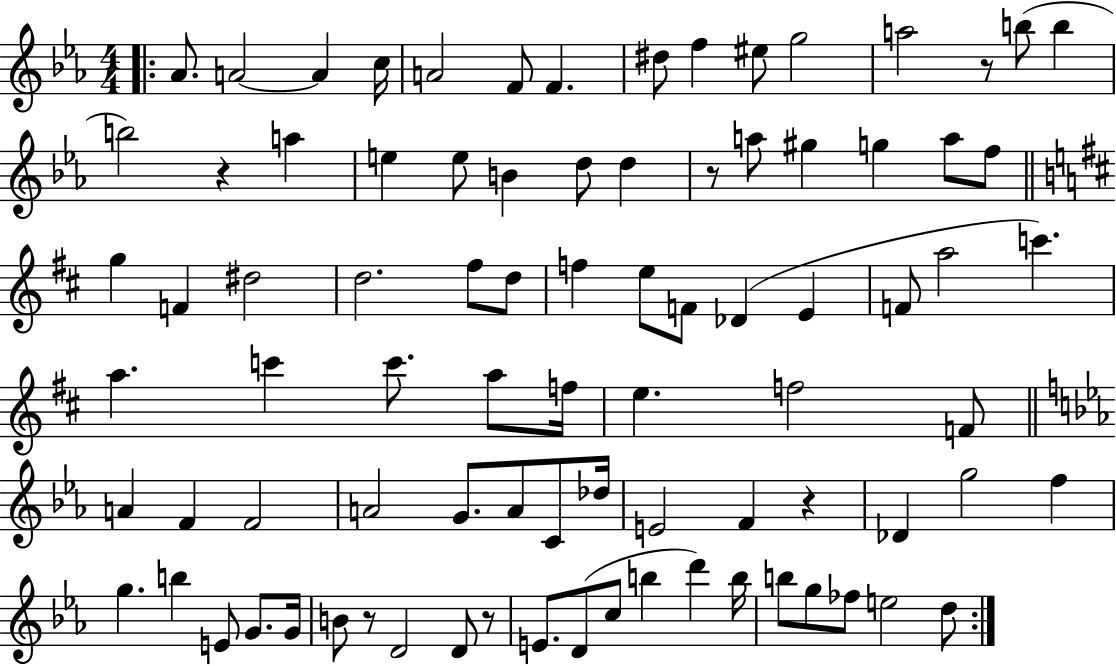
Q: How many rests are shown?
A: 6